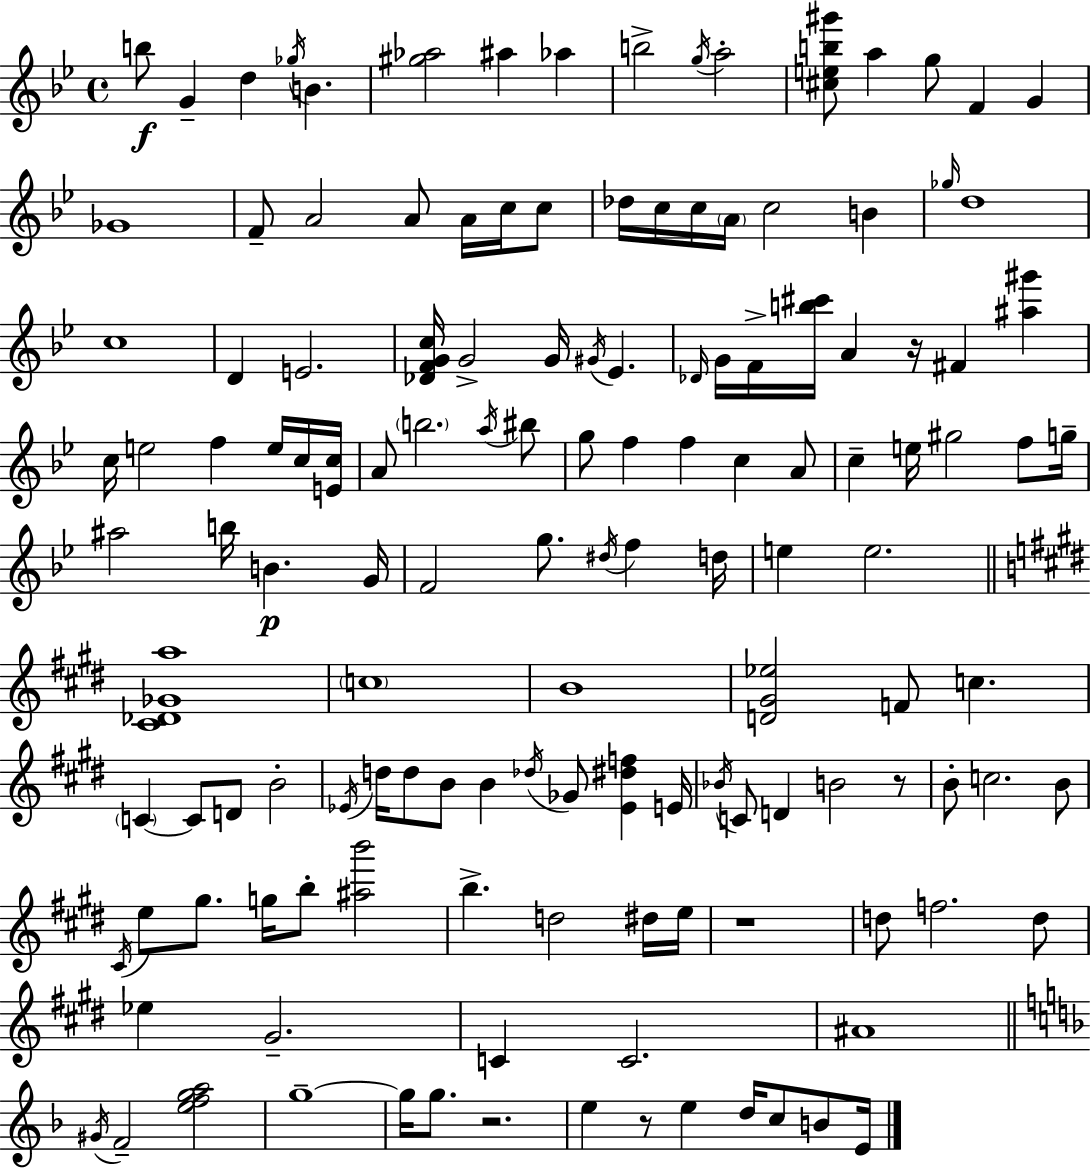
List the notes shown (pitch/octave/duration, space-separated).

B5/e G4/q D5/q {Gb5/s} B4/q. [G#5,Ab5]/h A#5/q Ab5/q B5/h {G5/s} A5/h [C#5,E5,B5,G#6]/e A5/q G5/e F4/q G4/q Gb4/w F4/e A4/h A4/e A4/s C5/s C5/e Db5/s C5/s C5/s A4/s C5/h B4/q {Gb5/s} D5/w C5/w D4/q E4/h. [Db4,F4,G4,C5]/s G4/h G4/s {G#4/s} Eb4/q. {Db4/s} G4/s F4/s [B5,C#6]/s A4/q R/s F#4/q [A#5,G#6]/q C5/s E5/h F5/q E5/s C5/s [E4,C5]/s A4/e B5/h. {A5/s} B#5/e G5/e F5/q F5/q C5/q A4/e C5/q E5/s G#5/h F5/e G5/s A#5/h B5/s B4/q. G4/s F4/h G5/e. {D#5/s} F5/q D5/s E5/q E5/h. [C#4,Db4,Gb4,A5]/w C5/w B4/w [D4,G#4,Eb5]/h F4/e C5/q. C4/q C4/e D4/e B4/h {Eb4/s} D5/s D5/e B4/e B4/q {Db5/s} Gb4/e [Eb4,D#5,F5]/q E4/s {Bb4/s} C4/e D4/q B4/h R/e B4/e C5/h. B4/e {C#4/s} E5/e G#5/e. G5/s B5/e [A#5,B6]/h B5/q. D5/h D#5/s E5/s R/w D5/e F5/h. D5/e Eb5/q G#4/h. C4/q C4/h. A#4/w {G#4/s} F4/h [E5,F5,G5,A5]/h G5/w G5/s G5/e. R/h. E5/q R/e E5/q D5/s C5/e B4/e E4/s